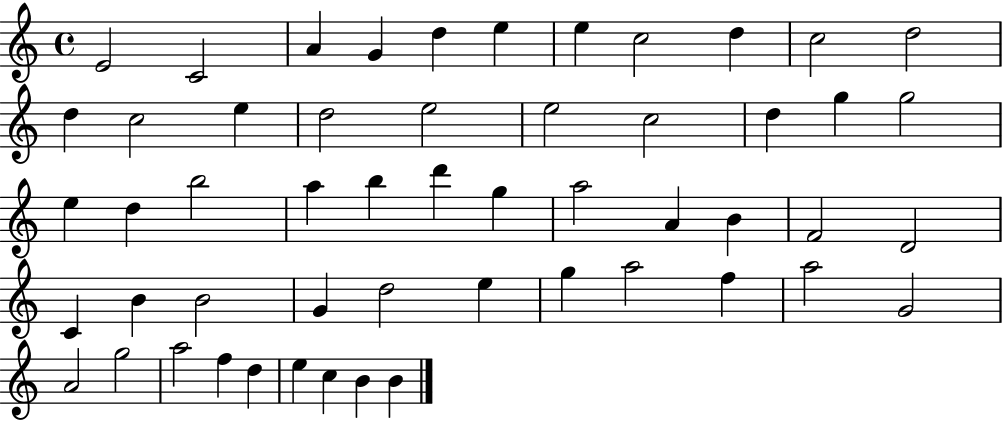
{
  \clef treble
  \time 4/4
  \defaultTimeSignature
  \key c \major
  e'2 c'2 | a'4 g'4 d''4 e''4 | e''4 c''2 d''4 | c''2 d''2 | \break d''4 c''2 e''4 | d''2 e''2 | e''2 c''2 | d''4 g''4 g''2 | \break e''4 d''4 b''2 | a''4 b''4 d'''4 g''4 | a''2 a'4 b'4 | f'2 d'2 | \break c'4 b'4 b'2 | g'4 d''2 e''4 | g''4 a''2 f''4 | a''2 g'2 | \break a'2 g''2 | a''2 f''4 d''4 | e''4 c''4 b'4 b'4 | \bar "|."
}